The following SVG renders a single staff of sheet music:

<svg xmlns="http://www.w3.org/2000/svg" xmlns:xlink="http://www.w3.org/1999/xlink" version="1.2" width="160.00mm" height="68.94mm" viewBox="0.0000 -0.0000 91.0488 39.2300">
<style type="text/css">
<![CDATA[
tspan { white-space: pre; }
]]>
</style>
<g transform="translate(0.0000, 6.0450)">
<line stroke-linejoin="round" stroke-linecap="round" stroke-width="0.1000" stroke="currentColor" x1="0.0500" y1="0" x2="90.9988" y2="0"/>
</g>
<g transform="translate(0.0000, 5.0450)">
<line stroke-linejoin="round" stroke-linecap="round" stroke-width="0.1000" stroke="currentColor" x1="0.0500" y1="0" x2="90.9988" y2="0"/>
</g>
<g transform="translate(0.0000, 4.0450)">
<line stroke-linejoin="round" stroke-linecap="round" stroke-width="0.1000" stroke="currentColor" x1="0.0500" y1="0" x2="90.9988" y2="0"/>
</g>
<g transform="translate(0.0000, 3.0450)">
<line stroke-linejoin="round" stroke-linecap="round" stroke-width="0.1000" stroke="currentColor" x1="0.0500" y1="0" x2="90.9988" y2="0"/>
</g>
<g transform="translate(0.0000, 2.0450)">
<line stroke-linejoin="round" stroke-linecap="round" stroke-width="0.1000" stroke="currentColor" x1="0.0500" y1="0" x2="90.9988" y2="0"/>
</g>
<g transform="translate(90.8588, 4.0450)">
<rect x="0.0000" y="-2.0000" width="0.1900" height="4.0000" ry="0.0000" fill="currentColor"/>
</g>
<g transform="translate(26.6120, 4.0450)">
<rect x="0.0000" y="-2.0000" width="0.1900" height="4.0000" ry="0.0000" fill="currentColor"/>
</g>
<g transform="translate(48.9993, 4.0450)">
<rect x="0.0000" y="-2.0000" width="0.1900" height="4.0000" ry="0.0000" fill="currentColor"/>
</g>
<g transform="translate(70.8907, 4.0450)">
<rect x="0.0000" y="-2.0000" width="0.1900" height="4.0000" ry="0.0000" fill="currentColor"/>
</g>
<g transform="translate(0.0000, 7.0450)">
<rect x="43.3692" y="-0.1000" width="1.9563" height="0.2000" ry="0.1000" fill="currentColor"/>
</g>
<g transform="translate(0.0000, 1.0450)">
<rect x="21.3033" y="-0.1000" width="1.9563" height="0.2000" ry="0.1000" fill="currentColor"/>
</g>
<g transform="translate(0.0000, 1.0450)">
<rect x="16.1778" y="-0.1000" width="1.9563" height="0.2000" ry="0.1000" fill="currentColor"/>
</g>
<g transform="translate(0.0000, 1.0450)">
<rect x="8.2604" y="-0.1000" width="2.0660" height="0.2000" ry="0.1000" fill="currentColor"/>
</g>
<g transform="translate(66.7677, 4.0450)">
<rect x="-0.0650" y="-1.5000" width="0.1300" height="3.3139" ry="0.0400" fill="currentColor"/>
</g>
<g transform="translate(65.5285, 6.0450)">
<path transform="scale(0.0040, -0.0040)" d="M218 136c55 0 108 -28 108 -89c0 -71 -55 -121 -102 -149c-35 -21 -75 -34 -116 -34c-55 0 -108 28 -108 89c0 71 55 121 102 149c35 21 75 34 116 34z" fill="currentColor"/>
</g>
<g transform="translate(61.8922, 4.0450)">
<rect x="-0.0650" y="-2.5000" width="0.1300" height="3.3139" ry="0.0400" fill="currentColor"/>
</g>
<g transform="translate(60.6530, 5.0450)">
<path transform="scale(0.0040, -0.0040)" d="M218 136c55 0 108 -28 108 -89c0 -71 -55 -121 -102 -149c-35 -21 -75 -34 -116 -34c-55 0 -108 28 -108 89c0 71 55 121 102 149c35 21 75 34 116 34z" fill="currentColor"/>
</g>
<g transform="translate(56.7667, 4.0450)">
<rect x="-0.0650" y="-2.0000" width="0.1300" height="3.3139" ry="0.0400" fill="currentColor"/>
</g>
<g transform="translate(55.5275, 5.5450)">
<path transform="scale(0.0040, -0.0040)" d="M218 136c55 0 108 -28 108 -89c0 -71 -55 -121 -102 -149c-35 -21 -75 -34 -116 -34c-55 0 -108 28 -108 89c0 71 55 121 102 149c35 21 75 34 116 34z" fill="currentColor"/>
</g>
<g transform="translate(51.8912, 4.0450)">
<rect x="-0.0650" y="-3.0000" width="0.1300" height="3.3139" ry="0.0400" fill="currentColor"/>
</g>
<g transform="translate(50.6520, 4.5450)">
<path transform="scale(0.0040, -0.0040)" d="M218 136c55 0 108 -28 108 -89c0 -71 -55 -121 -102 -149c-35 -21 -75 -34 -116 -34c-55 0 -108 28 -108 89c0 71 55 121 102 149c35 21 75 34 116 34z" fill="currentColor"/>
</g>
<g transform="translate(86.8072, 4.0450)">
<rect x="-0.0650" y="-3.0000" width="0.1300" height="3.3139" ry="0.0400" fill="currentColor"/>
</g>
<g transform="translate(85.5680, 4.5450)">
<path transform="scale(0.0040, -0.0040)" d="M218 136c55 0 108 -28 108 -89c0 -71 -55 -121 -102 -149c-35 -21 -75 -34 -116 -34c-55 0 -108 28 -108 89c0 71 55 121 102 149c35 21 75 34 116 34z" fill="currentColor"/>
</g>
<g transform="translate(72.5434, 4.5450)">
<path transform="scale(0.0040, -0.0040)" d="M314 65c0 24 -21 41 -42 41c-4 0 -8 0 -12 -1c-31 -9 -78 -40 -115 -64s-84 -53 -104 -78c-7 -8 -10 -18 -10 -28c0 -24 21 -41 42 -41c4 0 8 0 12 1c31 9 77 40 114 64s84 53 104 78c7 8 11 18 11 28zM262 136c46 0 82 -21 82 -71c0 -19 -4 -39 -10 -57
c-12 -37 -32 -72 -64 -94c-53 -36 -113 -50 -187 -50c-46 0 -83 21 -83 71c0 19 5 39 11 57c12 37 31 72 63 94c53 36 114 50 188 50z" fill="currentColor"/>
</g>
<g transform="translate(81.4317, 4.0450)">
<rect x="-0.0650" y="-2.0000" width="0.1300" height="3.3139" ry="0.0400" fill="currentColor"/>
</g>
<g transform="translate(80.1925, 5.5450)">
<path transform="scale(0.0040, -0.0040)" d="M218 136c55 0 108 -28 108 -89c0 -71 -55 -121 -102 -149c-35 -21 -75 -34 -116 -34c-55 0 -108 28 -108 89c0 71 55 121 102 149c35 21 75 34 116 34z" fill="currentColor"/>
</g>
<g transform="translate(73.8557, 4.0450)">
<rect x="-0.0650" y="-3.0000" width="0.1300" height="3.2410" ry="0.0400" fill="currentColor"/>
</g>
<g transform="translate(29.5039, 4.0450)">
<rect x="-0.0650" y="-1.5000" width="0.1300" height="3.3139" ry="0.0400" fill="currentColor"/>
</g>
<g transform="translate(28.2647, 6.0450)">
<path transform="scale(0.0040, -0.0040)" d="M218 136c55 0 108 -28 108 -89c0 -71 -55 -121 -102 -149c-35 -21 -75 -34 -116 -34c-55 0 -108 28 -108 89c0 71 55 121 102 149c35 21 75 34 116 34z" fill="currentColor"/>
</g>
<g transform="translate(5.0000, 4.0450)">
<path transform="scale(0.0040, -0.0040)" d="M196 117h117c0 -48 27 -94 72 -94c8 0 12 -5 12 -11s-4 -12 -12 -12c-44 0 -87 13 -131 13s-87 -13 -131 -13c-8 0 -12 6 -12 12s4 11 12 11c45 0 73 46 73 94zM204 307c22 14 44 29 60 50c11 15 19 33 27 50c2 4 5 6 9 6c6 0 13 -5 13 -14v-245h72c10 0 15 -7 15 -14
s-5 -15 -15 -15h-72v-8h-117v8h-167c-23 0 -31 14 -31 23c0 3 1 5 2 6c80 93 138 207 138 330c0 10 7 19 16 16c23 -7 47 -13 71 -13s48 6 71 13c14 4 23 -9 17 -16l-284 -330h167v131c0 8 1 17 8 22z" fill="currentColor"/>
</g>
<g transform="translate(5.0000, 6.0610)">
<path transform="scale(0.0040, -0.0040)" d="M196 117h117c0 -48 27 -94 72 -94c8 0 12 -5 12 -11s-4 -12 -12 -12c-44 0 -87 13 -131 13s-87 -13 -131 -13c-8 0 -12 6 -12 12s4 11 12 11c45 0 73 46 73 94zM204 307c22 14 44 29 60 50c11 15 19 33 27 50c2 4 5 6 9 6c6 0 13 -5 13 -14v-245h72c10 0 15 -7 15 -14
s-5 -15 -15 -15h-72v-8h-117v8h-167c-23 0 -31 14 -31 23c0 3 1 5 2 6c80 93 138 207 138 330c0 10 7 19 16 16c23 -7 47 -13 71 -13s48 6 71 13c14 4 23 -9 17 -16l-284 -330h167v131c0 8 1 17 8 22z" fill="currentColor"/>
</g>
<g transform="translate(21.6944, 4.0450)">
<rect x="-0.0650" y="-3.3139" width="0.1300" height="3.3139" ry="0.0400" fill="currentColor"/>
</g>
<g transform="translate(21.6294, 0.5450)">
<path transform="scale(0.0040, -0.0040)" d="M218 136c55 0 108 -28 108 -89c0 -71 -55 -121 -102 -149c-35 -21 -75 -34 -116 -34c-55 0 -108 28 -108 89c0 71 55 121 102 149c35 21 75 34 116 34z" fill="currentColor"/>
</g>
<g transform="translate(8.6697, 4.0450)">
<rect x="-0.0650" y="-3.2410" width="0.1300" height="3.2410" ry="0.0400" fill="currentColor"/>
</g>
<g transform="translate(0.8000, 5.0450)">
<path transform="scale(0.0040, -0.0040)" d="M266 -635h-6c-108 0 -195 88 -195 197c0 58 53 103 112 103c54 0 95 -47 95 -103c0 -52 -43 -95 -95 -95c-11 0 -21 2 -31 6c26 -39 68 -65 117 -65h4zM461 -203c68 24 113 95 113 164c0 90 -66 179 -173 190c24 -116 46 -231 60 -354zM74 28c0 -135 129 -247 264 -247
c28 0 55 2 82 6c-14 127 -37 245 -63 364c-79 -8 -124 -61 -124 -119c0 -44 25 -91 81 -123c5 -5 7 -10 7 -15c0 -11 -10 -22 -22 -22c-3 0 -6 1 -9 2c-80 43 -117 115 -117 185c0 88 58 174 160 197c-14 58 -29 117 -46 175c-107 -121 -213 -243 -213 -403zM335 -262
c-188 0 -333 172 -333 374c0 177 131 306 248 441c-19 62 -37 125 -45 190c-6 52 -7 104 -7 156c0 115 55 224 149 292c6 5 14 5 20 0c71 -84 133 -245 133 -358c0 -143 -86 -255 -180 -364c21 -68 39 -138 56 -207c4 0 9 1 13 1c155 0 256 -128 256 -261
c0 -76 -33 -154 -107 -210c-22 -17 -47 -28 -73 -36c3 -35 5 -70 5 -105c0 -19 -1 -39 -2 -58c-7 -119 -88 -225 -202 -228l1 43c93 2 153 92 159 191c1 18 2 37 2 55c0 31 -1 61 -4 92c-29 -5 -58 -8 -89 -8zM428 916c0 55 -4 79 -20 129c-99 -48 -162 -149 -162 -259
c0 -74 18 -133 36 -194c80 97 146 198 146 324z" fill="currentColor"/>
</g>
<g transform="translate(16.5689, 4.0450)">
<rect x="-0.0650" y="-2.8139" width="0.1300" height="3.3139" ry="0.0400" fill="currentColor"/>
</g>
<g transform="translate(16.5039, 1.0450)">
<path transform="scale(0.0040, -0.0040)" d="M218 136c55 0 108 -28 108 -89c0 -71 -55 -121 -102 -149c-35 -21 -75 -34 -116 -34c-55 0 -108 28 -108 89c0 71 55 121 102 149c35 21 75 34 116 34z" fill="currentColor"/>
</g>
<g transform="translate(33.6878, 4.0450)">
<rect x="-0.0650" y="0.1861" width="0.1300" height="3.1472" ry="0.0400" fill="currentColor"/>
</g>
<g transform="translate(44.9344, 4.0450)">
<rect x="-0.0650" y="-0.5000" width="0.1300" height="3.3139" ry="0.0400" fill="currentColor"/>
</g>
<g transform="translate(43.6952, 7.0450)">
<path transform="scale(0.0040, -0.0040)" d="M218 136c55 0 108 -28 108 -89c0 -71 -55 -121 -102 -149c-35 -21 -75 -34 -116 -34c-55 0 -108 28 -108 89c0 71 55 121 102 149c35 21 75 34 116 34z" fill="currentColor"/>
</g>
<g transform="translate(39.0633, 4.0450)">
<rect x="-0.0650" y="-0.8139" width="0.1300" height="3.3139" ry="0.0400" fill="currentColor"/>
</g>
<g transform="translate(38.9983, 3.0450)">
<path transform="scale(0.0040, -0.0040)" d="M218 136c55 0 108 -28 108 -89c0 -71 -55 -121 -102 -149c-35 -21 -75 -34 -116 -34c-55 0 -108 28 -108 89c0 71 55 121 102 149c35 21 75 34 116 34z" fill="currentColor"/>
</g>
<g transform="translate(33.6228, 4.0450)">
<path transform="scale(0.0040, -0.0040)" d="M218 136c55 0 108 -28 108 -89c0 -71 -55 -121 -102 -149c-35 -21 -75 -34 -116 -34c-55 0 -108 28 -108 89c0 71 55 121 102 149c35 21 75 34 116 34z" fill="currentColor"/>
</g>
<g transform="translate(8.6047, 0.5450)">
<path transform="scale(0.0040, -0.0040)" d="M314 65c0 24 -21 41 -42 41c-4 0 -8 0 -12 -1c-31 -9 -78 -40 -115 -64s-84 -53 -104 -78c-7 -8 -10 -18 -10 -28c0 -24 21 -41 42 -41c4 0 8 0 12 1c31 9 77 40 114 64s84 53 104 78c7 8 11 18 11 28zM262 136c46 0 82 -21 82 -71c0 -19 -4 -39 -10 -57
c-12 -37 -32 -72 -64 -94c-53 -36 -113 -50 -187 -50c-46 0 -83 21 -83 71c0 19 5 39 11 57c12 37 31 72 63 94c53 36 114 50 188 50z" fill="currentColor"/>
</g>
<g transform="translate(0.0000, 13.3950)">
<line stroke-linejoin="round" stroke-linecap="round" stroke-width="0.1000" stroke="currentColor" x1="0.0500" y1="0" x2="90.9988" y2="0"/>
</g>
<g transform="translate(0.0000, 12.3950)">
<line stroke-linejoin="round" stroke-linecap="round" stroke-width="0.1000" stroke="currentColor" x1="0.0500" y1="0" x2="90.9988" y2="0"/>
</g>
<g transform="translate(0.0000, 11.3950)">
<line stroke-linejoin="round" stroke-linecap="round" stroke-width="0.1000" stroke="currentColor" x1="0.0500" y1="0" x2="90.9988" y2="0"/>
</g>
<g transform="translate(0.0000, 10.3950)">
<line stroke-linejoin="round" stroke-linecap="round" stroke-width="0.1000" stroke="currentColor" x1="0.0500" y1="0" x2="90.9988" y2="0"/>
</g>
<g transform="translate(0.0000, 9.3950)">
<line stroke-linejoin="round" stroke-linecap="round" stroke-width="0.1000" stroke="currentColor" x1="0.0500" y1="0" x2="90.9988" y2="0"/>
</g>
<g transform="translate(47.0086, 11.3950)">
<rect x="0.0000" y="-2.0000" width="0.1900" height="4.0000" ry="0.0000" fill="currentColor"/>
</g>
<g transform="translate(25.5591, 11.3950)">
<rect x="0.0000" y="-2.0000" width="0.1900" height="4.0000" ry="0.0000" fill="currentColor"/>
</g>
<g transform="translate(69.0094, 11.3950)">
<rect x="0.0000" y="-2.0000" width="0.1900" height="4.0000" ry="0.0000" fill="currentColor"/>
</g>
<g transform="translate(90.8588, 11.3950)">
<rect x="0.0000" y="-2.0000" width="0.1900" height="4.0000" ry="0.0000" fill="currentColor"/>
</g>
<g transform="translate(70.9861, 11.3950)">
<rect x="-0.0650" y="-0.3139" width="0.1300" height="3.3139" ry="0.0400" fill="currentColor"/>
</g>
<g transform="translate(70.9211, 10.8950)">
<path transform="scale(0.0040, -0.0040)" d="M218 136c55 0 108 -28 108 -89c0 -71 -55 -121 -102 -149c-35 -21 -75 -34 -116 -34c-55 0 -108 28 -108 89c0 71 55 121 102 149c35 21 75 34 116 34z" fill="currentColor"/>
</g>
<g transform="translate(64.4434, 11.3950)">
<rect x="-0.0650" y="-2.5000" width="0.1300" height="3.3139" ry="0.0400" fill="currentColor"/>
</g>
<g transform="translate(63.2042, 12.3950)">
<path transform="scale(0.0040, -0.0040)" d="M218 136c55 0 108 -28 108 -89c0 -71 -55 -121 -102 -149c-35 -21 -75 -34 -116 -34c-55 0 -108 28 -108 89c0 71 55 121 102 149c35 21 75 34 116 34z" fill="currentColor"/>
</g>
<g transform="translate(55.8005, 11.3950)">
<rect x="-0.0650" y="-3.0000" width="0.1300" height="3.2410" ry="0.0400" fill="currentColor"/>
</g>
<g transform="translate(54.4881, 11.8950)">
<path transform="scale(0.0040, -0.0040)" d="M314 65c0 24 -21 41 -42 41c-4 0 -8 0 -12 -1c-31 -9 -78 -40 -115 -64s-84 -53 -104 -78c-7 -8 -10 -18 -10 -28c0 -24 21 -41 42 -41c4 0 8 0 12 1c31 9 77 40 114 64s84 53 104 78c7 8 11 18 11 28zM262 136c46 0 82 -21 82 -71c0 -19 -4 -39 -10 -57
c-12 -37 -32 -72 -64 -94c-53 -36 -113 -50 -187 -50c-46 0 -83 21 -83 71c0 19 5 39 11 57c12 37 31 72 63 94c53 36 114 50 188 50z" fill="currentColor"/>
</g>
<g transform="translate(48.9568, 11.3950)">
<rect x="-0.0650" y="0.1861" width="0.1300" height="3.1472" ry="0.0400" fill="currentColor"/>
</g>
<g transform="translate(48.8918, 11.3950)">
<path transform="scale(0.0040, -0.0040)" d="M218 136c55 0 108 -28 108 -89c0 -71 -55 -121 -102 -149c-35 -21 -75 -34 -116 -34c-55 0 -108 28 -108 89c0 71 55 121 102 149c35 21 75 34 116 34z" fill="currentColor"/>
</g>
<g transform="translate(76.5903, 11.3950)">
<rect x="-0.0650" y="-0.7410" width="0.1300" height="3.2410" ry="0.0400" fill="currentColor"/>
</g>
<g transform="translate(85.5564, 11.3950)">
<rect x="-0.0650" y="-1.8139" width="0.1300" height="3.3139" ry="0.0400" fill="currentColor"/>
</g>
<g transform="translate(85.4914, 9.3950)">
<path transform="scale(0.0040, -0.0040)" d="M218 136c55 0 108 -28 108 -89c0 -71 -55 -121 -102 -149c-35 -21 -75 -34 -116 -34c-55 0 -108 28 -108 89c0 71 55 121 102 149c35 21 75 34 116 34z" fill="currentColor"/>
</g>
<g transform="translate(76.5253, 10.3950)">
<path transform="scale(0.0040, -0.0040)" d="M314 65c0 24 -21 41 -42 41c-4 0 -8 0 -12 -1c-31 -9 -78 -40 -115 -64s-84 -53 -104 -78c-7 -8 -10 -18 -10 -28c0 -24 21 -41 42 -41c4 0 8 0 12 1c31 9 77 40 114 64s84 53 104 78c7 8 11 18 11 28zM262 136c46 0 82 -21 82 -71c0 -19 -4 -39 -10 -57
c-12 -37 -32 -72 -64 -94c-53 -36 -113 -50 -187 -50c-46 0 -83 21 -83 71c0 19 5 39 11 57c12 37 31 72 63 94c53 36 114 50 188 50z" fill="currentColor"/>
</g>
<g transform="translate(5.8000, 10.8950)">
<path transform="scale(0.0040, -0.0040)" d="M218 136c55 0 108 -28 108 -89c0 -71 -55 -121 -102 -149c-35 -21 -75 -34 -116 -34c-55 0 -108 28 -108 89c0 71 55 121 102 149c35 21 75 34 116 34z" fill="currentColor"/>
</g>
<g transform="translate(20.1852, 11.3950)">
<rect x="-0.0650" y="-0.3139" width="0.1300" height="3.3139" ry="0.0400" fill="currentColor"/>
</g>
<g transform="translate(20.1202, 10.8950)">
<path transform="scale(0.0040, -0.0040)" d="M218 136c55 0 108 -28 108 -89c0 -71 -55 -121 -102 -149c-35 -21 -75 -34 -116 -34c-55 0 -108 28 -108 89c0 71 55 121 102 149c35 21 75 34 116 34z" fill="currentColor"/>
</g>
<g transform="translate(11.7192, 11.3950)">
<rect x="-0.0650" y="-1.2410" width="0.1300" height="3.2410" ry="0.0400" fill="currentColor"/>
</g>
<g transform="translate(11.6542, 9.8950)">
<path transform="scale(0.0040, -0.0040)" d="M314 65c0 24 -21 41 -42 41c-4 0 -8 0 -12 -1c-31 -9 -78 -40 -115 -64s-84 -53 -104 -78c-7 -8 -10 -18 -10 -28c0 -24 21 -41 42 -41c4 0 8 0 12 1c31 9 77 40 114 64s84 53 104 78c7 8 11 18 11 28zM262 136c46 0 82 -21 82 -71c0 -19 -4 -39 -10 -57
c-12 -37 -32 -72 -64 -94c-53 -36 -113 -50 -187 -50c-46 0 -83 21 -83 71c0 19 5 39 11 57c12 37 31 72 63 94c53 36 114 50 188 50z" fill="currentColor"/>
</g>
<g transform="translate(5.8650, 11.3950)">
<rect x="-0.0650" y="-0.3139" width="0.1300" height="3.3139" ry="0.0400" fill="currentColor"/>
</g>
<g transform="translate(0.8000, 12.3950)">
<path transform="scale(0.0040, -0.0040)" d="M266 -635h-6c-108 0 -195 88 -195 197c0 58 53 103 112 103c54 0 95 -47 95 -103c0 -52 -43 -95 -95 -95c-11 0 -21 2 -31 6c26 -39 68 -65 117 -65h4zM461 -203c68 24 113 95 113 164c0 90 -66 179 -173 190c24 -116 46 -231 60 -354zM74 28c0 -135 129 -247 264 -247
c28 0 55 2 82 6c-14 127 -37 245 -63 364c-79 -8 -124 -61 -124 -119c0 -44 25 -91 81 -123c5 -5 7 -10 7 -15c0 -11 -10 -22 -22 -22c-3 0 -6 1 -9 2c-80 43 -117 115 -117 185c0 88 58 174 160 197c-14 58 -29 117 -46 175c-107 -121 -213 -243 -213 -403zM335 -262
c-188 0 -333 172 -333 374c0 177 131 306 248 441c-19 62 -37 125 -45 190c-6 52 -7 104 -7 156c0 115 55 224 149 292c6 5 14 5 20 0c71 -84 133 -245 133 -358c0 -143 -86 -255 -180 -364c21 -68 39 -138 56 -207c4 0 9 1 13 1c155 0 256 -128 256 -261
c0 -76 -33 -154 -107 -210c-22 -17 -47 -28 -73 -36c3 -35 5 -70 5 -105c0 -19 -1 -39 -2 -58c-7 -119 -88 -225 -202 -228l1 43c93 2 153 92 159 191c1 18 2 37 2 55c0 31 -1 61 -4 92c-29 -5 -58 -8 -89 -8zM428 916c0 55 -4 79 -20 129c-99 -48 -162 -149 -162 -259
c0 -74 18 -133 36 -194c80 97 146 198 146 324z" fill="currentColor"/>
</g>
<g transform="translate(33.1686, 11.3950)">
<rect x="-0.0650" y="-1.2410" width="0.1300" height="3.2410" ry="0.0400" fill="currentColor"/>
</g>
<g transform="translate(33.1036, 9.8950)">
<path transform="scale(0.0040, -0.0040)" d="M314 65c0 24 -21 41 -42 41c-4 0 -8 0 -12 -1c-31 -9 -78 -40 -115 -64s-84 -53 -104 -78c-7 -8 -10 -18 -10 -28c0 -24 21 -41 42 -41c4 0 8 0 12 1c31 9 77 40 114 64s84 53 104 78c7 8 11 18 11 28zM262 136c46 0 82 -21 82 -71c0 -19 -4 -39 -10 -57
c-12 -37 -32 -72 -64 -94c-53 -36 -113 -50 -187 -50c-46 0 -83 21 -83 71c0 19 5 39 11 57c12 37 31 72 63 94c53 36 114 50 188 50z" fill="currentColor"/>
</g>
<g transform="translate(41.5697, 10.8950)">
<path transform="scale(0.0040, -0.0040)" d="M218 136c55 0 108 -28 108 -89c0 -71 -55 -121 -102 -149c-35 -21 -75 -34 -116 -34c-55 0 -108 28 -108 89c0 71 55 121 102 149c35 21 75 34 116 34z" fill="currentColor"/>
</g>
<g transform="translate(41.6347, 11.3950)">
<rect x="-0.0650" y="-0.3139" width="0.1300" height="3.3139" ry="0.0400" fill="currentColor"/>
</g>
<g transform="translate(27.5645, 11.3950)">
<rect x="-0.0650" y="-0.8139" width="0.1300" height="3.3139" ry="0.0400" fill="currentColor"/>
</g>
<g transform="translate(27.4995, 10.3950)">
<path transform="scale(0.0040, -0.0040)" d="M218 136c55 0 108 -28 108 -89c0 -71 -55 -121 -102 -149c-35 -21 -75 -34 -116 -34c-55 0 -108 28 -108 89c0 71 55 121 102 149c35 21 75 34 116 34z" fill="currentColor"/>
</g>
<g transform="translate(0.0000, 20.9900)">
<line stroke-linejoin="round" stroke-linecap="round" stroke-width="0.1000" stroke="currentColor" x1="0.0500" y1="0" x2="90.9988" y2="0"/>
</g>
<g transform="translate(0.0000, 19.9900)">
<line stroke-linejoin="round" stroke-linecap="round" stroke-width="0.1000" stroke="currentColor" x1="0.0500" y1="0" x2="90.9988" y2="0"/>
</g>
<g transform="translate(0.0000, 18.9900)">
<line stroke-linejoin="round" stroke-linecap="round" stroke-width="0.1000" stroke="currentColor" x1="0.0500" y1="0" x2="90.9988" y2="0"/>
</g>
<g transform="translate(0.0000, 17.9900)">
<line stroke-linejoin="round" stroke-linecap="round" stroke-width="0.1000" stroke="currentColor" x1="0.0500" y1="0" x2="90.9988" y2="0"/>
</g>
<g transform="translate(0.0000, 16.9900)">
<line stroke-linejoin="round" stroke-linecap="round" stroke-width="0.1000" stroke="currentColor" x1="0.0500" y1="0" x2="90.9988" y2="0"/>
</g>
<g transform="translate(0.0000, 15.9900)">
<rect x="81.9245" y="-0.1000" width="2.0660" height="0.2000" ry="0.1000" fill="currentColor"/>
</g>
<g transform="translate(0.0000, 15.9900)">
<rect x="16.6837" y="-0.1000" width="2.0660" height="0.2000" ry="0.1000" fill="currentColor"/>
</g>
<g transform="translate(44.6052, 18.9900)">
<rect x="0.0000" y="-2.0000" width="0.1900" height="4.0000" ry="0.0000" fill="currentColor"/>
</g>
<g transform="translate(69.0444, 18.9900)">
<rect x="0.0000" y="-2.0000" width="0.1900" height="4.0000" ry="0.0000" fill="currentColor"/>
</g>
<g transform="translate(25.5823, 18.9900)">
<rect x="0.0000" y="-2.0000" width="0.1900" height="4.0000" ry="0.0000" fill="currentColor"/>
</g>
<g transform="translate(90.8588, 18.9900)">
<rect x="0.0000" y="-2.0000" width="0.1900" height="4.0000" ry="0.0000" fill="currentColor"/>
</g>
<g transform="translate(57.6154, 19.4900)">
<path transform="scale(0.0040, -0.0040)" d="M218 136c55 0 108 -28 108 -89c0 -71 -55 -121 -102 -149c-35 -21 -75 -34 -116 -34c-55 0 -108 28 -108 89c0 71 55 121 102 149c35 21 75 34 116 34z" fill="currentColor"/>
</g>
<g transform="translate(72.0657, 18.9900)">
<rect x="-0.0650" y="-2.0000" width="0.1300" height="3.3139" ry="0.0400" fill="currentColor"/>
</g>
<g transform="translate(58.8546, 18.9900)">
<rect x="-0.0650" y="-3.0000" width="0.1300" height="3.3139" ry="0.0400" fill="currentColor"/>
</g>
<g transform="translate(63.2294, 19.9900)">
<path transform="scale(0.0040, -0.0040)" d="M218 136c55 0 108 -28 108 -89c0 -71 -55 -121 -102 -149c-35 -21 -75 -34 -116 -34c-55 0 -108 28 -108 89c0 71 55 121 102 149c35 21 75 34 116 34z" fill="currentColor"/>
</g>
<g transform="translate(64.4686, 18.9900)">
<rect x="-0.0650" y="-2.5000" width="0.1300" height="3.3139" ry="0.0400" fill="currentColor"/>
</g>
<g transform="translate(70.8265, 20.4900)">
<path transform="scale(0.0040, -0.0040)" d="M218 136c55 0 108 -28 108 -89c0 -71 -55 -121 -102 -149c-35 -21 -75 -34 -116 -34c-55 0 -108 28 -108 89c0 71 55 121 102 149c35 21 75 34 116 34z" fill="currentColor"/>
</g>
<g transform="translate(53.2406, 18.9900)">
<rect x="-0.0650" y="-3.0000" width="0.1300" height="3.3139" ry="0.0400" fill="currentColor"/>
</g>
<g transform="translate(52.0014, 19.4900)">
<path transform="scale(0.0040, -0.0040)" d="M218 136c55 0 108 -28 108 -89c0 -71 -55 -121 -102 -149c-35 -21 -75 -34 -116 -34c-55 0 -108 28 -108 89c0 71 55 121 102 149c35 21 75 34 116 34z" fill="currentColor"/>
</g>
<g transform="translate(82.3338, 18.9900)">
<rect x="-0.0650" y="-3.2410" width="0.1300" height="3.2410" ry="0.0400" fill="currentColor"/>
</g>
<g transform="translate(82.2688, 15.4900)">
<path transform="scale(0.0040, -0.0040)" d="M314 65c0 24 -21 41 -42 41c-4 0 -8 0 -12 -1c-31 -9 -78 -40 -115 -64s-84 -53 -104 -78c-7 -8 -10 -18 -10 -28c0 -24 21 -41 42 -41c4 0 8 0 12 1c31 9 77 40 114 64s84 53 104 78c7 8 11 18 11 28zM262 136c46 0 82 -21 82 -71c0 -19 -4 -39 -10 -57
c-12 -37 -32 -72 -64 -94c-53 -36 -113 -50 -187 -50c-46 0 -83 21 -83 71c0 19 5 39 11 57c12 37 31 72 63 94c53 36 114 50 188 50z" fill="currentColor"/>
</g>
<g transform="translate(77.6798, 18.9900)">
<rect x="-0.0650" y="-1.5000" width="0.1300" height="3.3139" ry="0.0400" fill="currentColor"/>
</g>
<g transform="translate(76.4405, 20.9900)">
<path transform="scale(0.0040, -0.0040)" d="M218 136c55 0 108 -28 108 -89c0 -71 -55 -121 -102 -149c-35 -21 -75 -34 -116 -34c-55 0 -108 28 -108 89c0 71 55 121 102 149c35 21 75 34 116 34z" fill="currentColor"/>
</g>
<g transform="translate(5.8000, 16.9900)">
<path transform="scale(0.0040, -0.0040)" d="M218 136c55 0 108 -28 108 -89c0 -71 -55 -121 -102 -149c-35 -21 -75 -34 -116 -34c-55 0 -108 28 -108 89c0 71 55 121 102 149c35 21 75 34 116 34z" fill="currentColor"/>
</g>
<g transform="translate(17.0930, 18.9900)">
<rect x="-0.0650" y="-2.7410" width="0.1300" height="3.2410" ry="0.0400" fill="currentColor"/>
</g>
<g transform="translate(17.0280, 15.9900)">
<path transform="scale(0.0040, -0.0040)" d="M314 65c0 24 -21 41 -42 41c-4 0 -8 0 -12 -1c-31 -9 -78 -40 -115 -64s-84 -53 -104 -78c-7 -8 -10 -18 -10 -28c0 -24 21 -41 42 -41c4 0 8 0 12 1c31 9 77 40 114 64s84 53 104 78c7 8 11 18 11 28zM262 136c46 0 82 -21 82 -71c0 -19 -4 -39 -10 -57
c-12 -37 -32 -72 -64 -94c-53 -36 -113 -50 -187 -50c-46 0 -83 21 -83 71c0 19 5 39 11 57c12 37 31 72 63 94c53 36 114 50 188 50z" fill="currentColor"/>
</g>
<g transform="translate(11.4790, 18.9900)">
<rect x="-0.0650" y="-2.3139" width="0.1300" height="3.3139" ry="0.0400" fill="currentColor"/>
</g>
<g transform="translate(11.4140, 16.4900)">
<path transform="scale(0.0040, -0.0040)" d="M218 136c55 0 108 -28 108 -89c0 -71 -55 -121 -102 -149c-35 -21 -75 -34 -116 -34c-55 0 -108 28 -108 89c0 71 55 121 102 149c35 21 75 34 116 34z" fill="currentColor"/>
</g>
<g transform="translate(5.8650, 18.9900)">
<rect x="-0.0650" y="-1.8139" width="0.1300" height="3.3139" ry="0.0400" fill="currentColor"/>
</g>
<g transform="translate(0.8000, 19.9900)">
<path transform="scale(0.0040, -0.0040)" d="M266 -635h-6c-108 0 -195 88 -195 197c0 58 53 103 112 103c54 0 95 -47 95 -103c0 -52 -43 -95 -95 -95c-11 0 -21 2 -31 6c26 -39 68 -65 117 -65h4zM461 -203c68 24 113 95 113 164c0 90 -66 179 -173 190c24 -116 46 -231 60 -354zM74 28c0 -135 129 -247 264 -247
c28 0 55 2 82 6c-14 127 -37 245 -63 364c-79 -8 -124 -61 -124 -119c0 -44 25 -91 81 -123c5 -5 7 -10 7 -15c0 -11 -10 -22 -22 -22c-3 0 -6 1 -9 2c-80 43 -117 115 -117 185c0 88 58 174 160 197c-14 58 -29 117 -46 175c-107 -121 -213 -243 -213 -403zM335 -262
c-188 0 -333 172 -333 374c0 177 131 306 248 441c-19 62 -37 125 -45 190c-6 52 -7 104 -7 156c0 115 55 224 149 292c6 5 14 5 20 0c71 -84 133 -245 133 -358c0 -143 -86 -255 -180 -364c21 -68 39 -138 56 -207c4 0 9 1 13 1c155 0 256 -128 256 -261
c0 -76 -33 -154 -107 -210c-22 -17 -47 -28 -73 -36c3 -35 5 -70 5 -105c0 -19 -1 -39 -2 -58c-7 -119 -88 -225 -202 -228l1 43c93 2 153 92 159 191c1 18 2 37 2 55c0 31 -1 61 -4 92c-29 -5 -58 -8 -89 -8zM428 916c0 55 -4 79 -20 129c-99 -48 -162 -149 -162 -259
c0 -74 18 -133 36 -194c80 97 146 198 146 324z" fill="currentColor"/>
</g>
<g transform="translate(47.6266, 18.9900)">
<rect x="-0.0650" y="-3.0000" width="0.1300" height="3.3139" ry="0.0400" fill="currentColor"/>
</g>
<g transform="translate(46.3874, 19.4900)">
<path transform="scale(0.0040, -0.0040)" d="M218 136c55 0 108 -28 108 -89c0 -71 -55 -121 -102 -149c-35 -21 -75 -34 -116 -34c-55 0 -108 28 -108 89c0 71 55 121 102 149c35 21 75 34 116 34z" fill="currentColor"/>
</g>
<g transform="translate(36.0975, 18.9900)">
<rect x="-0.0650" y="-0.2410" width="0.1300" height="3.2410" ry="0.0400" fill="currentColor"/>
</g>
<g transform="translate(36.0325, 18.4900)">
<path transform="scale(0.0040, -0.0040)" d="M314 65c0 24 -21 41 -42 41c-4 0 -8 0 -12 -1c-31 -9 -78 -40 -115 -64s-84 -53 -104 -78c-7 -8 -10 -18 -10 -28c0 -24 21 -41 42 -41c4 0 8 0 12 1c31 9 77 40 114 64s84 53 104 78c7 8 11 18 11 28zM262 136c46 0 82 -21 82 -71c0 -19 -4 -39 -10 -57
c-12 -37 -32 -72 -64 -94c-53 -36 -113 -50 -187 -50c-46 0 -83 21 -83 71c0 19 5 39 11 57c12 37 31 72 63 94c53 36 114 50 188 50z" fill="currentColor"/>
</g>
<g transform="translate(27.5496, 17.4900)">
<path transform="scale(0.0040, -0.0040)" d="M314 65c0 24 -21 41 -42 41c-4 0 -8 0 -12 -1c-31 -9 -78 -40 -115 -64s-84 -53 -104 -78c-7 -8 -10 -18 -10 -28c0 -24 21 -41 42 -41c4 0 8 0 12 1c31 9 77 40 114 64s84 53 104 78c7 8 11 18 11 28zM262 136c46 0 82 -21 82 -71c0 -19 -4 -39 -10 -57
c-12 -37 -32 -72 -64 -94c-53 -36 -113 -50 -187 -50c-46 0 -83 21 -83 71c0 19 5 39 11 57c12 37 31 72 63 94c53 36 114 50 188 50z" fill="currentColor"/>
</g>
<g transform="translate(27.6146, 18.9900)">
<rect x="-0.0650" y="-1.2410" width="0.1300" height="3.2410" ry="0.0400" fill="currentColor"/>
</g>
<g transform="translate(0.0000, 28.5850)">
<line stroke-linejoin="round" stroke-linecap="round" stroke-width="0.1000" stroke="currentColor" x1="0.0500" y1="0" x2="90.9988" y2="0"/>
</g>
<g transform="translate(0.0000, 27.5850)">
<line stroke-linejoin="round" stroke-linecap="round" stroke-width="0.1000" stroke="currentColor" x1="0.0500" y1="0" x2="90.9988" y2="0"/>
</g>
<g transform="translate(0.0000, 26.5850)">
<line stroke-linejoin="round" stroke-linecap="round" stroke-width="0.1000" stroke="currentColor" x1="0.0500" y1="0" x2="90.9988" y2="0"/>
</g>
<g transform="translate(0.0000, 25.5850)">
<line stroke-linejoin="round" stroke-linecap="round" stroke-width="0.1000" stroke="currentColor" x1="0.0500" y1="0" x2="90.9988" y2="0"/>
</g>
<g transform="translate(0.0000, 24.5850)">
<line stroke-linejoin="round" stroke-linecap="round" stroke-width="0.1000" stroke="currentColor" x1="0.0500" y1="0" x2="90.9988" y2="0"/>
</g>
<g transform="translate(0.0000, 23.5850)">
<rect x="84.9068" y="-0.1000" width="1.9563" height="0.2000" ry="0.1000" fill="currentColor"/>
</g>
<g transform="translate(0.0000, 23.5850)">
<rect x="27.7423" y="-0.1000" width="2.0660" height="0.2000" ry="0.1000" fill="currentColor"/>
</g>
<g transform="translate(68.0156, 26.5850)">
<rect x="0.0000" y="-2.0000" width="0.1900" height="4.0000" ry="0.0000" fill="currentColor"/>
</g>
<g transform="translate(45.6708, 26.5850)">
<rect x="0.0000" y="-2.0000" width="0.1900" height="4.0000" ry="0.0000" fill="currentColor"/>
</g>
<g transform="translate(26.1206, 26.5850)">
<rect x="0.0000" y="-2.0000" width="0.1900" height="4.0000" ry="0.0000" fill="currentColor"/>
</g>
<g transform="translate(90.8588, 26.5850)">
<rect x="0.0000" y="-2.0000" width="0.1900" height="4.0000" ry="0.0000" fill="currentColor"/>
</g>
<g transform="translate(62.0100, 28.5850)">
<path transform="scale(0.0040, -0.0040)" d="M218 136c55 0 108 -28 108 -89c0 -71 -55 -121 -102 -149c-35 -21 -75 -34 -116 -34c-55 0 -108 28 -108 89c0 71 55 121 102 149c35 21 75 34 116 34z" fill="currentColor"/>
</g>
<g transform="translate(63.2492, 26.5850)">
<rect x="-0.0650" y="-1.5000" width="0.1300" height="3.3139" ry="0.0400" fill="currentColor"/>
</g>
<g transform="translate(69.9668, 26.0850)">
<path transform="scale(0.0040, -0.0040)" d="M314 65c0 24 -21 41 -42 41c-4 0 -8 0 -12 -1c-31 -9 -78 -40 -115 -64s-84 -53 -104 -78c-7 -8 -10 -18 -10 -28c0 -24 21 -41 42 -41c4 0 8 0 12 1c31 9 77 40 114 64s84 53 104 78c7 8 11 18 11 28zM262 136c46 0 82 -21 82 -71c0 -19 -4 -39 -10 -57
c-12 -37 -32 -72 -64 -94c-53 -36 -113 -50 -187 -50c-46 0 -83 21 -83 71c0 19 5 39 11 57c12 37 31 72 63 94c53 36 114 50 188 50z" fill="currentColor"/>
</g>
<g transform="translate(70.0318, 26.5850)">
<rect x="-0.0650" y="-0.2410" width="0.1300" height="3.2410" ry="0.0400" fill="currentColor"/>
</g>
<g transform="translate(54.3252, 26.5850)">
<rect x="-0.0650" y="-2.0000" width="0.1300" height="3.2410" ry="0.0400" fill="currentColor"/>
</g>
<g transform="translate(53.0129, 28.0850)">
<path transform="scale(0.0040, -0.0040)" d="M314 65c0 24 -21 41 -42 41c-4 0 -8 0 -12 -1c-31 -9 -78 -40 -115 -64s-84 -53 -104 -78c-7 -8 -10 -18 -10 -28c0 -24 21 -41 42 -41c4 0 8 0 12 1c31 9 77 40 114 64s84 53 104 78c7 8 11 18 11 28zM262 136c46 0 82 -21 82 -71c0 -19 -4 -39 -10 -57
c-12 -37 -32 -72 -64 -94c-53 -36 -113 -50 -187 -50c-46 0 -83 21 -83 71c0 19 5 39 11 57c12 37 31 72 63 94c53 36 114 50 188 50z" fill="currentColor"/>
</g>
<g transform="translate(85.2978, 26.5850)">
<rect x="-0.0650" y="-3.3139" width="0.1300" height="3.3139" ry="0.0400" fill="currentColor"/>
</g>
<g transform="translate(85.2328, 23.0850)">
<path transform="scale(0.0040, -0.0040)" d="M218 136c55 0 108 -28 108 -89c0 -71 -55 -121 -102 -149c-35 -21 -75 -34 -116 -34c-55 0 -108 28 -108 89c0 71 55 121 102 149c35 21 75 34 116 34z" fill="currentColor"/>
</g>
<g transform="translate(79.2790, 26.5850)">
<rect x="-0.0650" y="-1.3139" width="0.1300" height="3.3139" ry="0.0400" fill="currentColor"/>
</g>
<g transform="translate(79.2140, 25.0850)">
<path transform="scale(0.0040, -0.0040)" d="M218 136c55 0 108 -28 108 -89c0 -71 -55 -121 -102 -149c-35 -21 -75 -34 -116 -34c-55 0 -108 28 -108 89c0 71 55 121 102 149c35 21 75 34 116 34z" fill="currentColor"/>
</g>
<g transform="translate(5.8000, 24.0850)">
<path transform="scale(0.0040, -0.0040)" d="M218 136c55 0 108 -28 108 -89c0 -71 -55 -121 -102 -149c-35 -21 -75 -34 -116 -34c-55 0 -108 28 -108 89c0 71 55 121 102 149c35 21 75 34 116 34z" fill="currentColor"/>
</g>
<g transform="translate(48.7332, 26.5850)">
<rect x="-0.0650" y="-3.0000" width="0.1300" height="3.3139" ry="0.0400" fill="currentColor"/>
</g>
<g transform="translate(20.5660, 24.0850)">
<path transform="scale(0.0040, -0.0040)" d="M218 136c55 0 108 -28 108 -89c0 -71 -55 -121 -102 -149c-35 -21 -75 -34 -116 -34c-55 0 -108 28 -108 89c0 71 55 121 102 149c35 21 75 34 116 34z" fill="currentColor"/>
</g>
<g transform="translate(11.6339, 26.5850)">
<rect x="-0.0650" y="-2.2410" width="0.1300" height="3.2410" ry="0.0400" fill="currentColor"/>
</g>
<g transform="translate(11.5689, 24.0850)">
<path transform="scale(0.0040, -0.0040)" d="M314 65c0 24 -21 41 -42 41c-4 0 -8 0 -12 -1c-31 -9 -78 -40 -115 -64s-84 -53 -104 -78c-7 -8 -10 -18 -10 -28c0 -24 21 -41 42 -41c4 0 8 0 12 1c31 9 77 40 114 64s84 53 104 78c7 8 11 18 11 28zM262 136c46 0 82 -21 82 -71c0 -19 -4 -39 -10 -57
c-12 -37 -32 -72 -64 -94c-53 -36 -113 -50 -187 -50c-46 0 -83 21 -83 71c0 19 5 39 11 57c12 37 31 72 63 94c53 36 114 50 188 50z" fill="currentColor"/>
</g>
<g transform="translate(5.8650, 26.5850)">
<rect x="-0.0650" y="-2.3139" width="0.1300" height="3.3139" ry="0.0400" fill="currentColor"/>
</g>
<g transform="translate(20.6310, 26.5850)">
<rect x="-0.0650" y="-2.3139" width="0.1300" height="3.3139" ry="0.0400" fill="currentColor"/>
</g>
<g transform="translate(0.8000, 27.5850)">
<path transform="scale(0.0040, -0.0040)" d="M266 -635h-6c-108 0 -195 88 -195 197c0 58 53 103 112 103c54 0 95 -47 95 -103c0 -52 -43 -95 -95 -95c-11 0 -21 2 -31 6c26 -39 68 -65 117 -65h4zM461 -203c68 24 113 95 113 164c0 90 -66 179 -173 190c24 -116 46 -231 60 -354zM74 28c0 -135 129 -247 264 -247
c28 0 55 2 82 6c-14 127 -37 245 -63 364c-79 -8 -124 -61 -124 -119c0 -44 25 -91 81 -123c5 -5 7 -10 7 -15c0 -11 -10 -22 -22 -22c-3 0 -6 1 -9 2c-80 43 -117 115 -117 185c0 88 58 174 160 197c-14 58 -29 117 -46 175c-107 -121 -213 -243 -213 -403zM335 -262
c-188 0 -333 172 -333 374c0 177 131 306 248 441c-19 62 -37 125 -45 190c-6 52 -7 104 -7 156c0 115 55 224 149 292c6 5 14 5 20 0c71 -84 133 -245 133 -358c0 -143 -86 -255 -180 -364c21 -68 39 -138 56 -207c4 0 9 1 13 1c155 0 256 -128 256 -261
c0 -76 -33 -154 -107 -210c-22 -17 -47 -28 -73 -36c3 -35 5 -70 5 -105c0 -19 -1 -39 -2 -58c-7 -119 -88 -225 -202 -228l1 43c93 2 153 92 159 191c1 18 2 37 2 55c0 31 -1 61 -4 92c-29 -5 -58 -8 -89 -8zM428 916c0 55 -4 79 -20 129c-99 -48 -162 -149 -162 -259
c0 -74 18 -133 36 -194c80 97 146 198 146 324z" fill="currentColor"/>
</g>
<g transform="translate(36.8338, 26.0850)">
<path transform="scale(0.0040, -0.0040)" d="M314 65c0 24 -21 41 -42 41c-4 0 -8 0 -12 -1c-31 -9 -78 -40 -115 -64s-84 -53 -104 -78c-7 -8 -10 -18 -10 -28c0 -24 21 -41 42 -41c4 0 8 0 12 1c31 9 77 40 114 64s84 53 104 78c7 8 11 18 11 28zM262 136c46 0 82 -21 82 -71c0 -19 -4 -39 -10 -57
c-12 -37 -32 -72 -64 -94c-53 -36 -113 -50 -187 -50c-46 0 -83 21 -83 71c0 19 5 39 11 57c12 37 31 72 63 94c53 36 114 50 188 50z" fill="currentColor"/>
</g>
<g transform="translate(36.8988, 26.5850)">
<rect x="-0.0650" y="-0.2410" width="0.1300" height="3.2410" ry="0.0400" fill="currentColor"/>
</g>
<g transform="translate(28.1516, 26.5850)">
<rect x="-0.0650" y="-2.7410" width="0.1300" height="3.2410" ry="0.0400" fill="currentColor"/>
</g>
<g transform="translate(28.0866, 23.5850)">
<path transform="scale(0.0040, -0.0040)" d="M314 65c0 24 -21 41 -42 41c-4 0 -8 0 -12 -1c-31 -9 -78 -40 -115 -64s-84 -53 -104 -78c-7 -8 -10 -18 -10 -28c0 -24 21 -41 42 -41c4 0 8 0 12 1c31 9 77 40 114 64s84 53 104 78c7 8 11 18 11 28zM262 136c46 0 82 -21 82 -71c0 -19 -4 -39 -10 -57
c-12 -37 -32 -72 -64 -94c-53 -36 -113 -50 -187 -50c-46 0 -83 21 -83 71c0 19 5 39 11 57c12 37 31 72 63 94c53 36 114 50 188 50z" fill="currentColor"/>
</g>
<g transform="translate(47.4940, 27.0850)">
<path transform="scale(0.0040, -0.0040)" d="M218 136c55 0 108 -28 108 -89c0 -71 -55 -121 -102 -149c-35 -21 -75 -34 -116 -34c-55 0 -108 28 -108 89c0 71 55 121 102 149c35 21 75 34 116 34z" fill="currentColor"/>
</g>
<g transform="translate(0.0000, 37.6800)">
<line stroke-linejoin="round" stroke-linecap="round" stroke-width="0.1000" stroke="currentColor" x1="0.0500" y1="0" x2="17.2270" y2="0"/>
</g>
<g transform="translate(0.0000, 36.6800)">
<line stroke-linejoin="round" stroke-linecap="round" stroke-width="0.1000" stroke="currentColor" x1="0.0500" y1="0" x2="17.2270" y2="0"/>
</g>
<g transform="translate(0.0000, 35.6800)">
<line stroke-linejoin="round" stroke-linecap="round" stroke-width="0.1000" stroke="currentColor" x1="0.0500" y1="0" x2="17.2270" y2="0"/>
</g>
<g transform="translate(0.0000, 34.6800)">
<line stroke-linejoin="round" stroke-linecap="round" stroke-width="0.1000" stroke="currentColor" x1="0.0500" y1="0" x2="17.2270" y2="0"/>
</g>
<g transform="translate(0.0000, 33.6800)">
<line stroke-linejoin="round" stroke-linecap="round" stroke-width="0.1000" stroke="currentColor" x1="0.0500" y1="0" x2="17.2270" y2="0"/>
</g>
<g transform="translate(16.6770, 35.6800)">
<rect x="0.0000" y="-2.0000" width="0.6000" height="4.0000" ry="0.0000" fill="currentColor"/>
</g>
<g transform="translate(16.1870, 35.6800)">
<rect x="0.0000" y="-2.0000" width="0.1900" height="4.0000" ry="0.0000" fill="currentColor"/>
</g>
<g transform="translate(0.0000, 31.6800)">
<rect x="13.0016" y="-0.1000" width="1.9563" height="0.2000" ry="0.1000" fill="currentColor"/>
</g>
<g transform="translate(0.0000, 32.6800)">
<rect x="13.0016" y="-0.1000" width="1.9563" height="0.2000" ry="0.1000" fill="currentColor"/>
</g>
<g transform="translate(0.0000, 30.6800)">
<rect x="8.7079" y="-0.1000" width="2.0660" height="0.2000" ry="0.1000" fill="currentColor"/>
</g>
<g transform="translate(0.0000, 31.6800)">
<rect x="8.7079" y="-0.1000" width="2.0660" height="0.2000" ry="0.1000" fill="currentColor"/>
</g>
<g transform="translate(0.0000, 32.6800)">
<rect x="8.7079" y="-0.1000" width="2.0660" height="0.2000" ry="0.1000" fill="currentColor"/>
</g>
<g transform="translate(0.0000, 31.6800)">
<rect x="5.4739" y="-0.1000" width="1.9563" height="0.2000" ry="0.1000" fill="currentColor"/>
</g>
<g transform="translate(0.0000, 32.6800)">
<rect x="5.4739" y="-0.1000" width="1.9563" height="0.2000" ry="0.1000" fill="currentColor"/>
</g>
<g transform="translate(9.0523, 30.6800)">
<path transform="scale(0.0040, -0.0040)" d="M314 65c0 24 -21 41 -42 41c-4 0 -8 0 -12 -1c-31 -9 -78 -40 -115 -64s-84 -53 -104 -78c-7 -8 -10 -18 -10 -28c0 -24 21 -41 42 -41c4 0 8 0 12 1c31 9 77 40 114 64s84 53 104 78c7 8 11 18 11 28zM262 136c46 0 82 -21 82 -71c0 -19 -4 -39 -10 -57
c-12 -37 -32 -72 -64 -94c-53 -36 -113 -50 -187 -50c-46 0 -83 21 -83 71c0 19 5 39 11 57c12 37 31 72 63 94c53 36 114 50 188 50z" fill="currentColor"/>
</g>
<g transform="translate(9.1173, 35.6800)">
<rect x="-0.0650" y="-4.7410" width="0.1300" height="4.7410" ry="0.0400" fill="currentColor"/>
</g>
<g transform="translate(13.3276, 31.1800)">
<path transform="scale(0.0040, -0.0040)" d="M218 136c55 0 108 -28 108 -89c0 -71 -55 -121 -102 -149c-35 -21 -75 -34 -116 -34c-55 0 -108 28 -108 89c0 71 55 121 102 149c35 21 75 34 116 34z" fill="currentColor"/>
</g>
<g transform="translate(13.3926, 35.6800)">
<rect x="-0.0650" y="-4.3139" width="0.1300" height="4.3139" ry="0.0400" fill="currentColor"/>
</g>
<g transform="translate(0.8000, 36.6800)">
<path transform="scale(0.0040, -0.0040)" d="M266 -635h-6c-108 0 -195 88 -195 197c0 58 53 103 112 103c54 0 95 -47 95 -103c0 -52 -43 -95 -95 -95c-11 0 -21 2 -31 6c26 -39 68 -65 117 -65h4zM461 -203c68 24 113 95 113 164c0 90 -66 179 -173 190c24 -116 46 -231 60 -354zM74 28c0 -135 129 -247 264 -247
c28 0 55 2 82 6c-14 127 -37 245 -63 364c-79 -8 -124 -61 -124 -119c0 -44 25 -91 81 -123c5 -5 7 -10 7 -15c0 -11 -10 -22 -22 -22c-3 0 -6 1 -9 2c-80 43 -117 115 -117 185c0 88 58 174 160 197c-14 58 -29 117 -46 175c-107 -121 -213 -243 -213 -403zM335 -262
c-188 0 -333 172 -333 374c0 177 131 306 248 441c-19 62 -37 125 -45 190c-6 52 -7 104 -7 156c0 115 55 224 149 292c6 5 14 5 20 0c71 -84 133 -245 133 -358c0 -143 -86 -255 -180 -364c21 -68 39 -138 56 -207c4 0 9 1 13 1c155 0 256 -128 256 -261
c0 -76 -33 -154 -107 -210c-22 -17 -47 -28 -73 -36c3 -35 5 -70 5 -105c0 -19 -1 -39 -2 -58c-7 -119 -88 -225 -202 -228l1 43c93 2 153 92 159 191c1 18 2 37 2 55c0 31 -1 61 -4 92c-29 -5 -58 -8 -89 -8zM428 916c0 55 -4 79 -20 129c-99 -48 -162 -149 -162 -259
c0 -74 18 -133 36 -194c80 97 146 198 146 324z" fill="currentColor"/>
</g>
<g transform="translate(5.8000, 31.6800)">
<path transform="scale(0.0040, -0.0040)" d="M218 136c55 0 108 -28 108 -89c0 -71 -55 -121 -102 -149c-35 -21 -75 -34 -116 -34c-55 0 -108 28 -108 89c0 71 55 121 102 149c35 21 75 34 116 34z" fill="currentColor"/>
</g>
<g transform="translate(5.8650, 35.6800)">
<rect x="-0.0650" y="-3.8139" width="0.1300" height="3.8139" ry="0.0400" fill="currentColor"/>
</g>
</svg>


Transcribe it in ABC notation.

X:1
T:
M:4/4
L:1/8
K:C
b4 a2 b2 | E2 B2 d2 C2 | A2 F2 G2 E2 | A4 F2 A2 |
c2 e4 c2 | d2 e4 c2 | B2 A4 G2 | c2 d4 f2 |
f2 g2 a4 | e4 c4 | A2 A2 A2 G2 | F2 E2 b4 |
g2 g4 g2 | a4 c4 | A2 F4 E2 | c4 e2 b2 |
c'2 e'4 d'2 |]